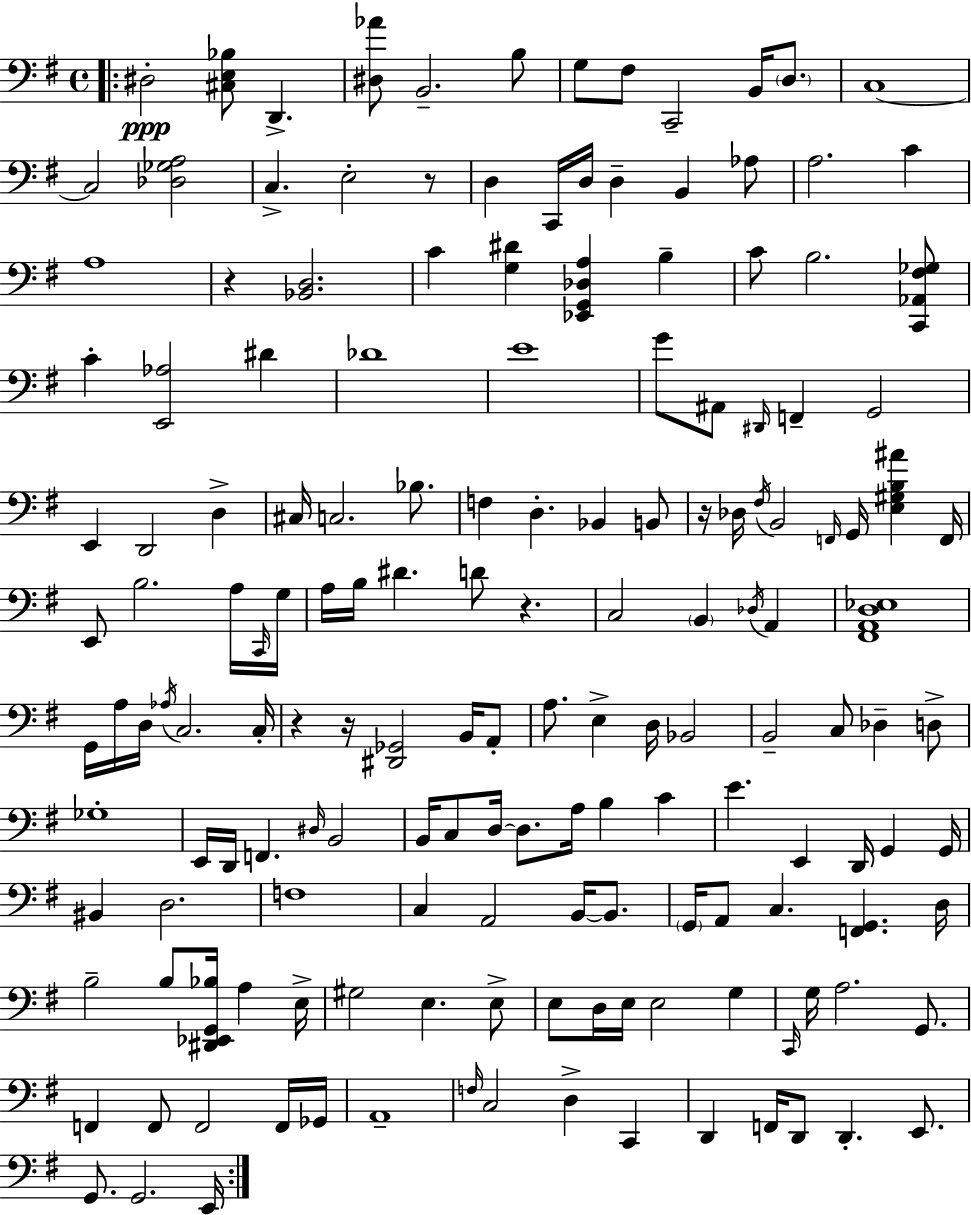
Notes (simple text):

D#3/h [C#3,E3,Bb3]/e D2/q. [D#3,Ab4]/e B2/h. B3/e G3/e F#3/e C2/h B2/s D3/e. C3/w C3/h [Db3,Gb3,A3]/h C3/q. E3/h R/e D3/q C2/s D3/s D3/q B2/q Ab3/e A3/h. C4/q A3/w R/q [Bb2,D3]/h. C4/q [G3,D#4]/q [Eb2,G2,Db3,A3]/q B3/q C4/e B3/h. [C2,Ab2,F#3,Gb3]/e C4/q [E2,Ab3]/h D#4/q Db4/w E4/w G4/e A#2/e {D#2/s} F2/q G2/h E2/q D2/h D3/q C#3/s C3/h. Bb3/e. F3/q D3/q. Bb2/q B2/e R/s Db3/s {F#3/s} B2/h {F2/s} G2/s [E3,G#3,B3,A#4]/q F2/s E2/e B3/h. A3/s {C2/s} G3/s A3/s B3/s D#4/q. D4/e R/q. C3/h B2/q {Db3/s} A2/q [F#2,A2,D3,Eb3]/w G2/s A3/s D3/s {Ab3/s} C3/h. C3/s R/q R/s [D#2,Gb2]/h B2/s A2/e A3/e. E3/q D3/s Bb2/h B2/h C3/e Db3/q D3/e Gb3/w E2/s D2/s F2/q. {D#3/s} B2/h B2/s C3/e D3/s D3/e. A3/s B3/q C4/q E4/q. E2/q D2/s G2/q G2/s B#2/q D3/h. F3/w C3/q A2/h B2/s B2/e. G2/s A2/e C3/q. [F2,G2]/q. D3/s B3/h B3/e [D#2,Eb2,G2,Bb3]/s A3/q E3/s G#3/h E3/q. E3/e E3/e D3/s E3/s E3/h G3/q {C2/s} G3/s A3/h. G2/e. F2/q F2/e F2/h F2/s Gb2/s A2/w {F3/s} C3/h D3/q C2/q D2/q F2/s D2/e D2/q. E2/e. G2/e. G2/h. E2/s